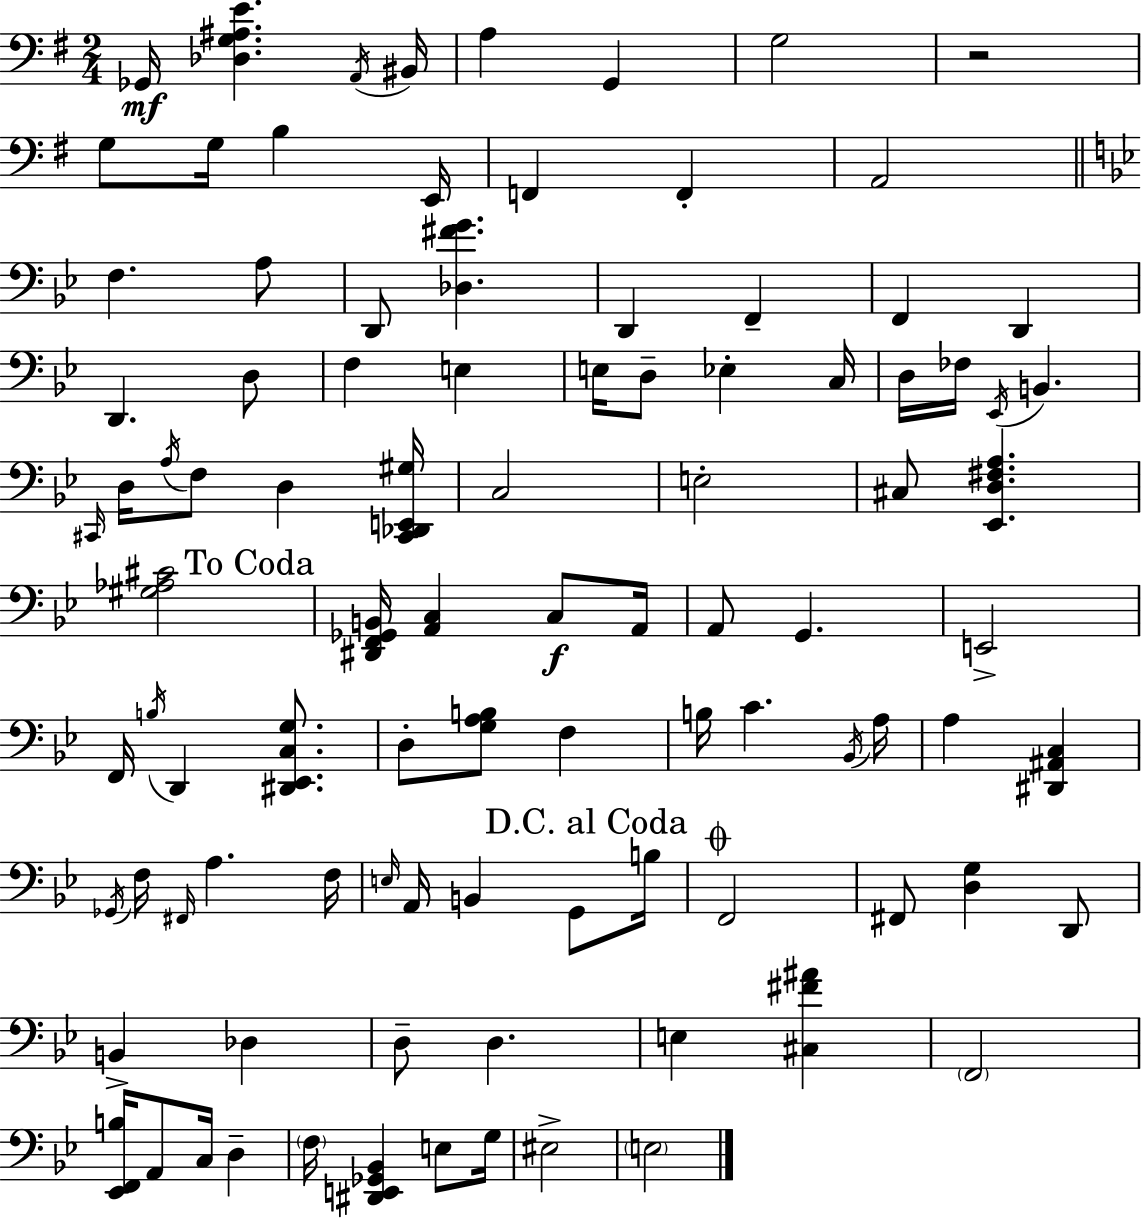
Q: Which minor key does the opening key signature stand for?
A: E minor